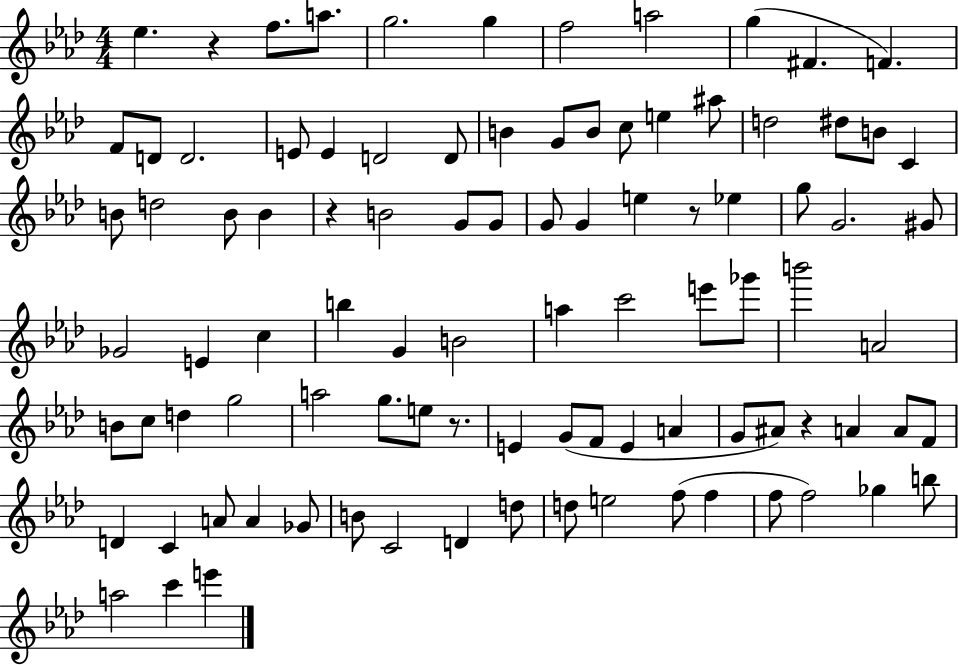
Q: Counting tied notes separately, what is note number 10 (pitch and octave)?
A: F4